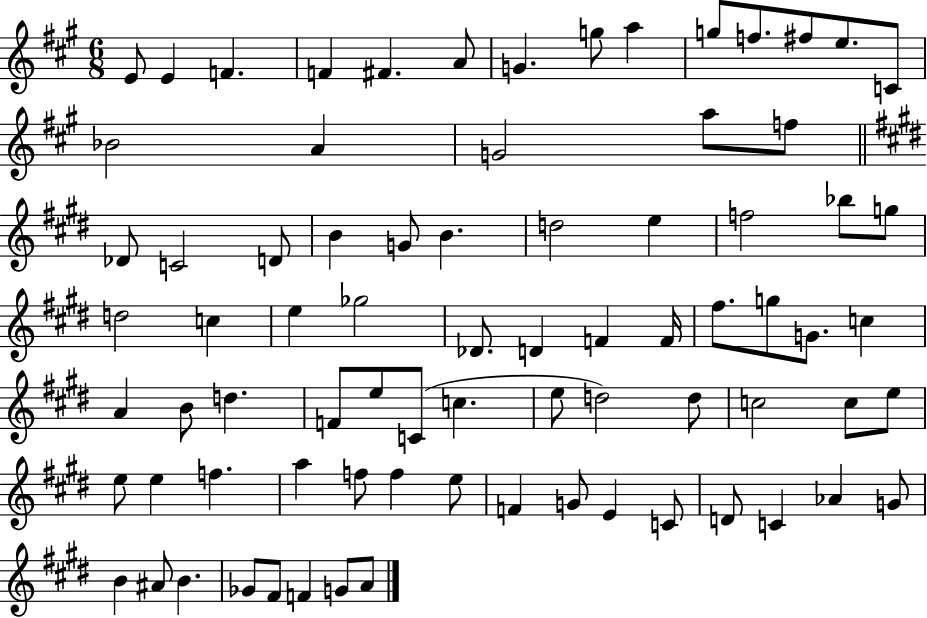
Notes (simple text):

E4/e E4/q F4/q. F4/q F#4/q. A4/e G4/q. G5/e A5/q G5/e F5/e. F#5/e E5/e. C4/e Bb4/h A4/q G4/h A5/e F5/e Db4/e C4/h D4/e B4/q G4/e B4/q. D5/h E5/q F5/h Bb5/e G5/e D5/h C5/q E5/q Gb5/h Db4/e. D4/q F4/q F4/s F#5/e. G5/e G4/e. C5/q A4/q B4/e D5/q. F4/e E5/e C4/e C5/q. E5/e D5/h D5/e C5/h C5/e E5/e E5/e E5/q F5/q. A5/q F5/e F5/q E5/e F4/q G4/e E4/q C4/e D4/e C4/q Ab4/q G4/e B4/q A#4/e B4/q. Gb4/e F#4/e F4/q G4/e A4/e